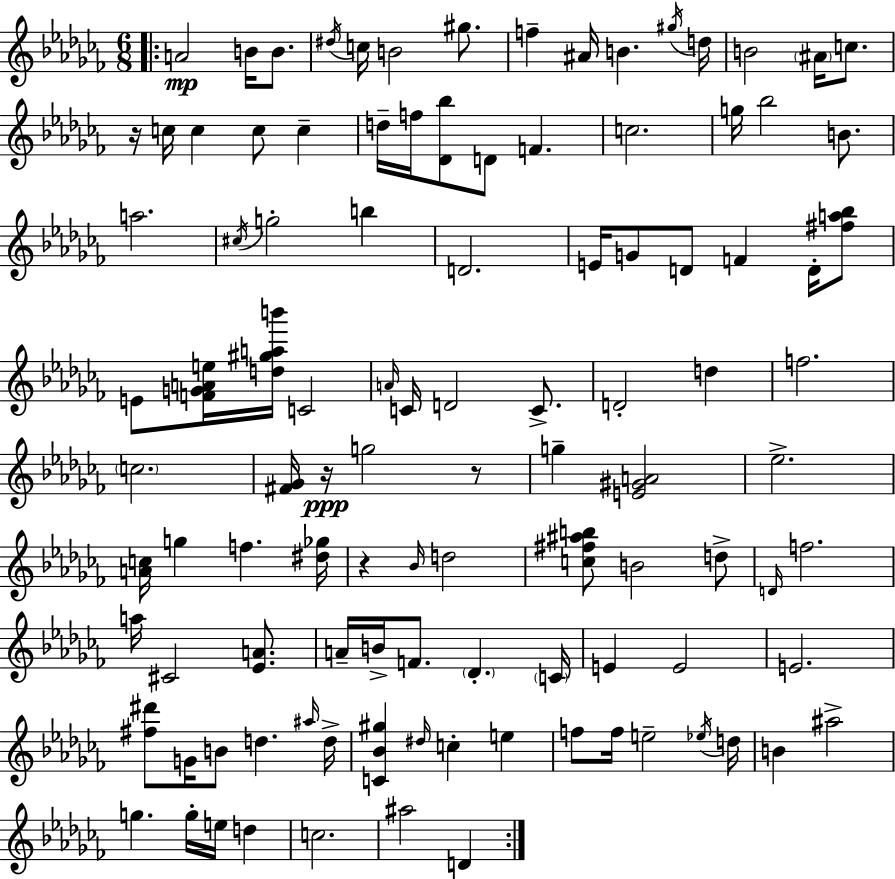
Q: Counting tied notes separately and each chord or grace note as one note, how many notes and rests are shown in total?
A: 106